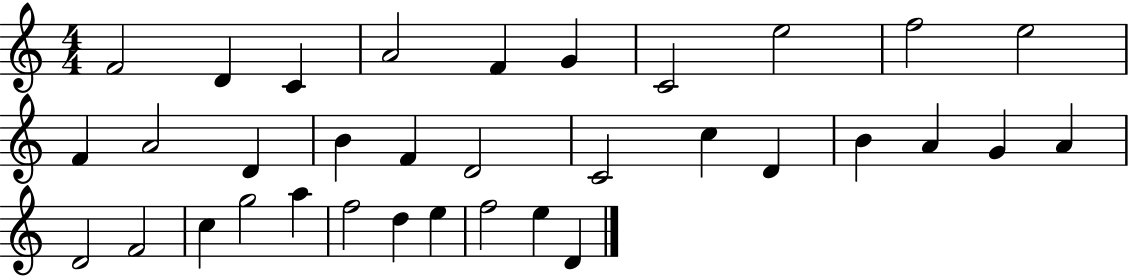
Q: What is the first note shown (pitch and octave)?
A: F4